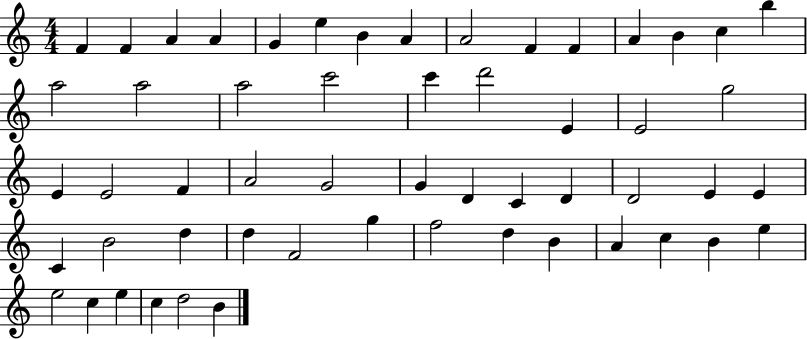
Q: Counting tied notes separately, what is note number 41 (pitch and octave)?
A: F4